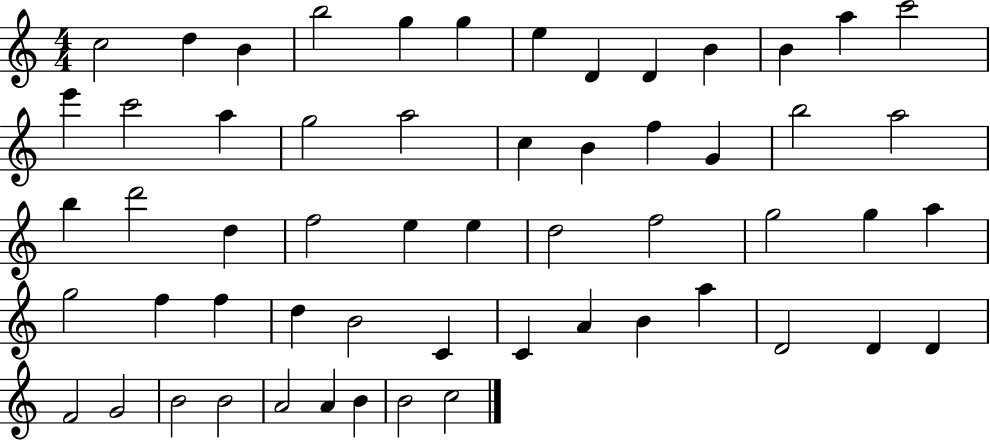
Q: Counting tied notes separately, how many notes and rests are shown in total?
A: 57